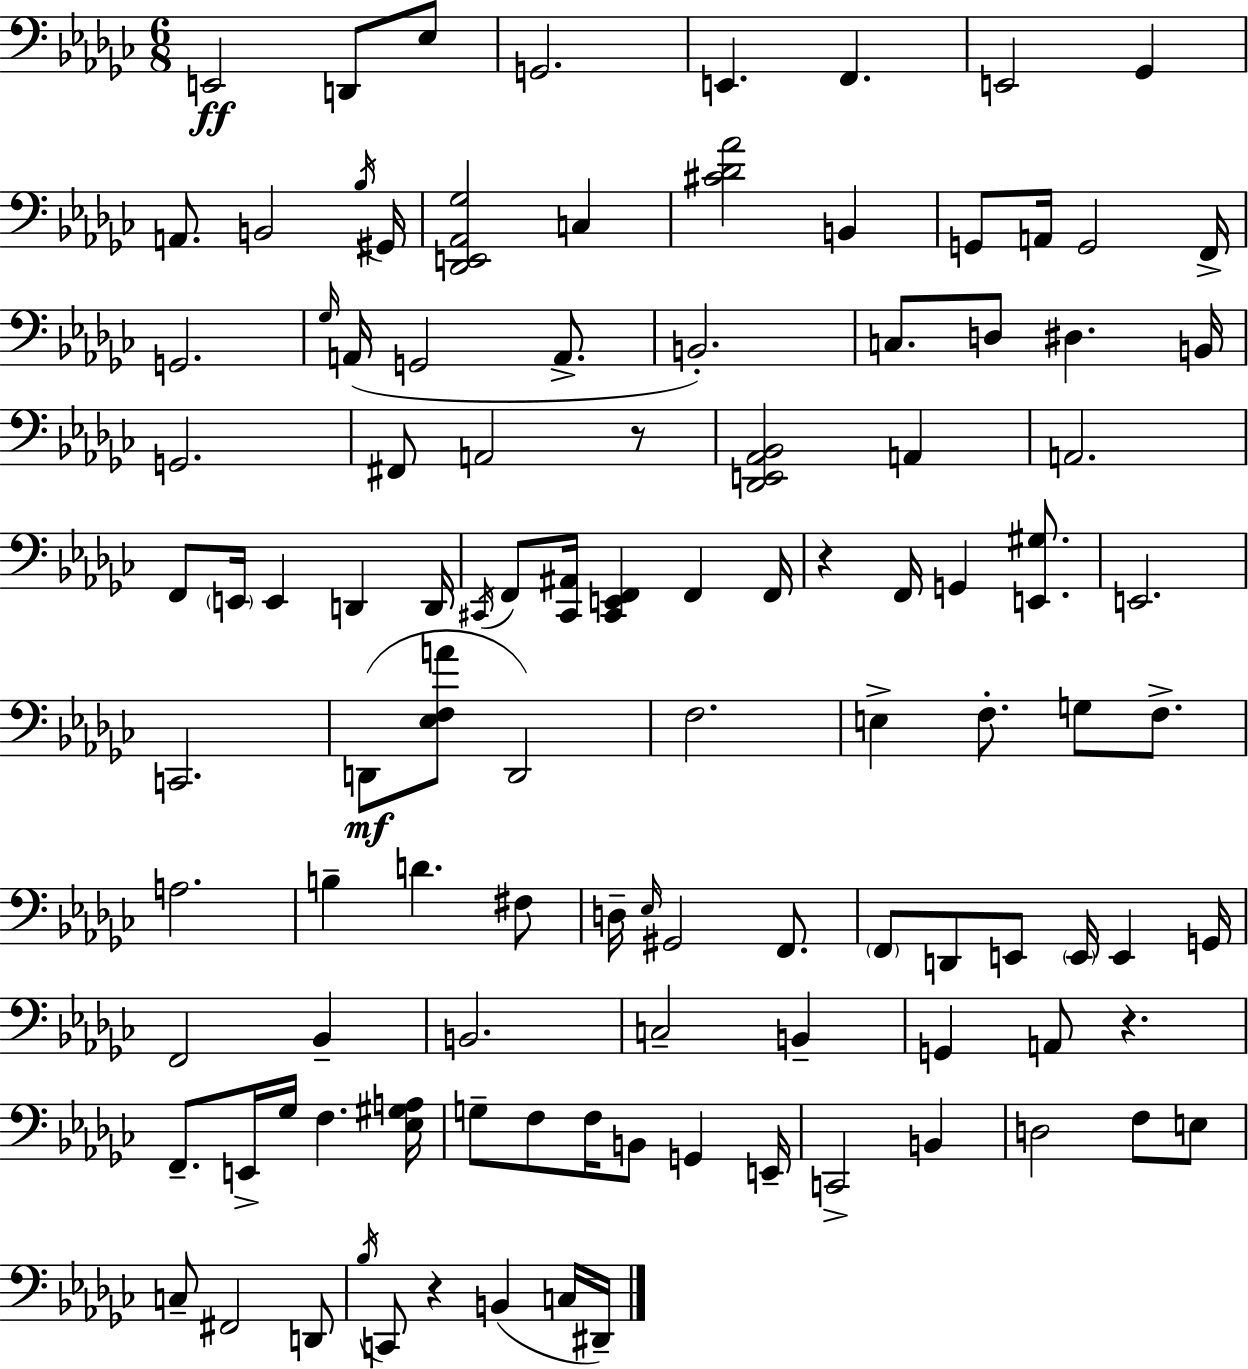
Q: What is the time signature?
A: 6/8